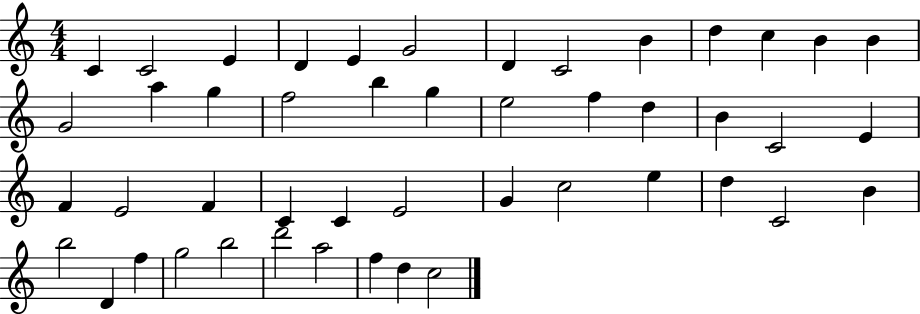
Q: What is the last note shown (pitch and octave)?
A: C5